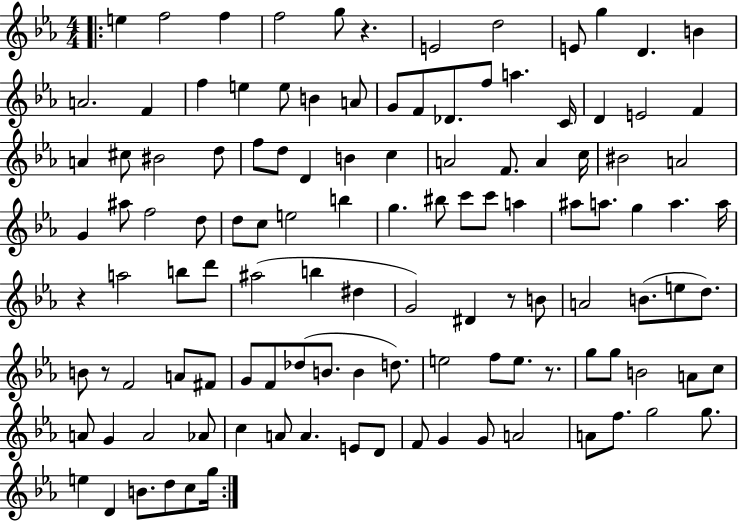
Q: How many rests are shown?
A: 5